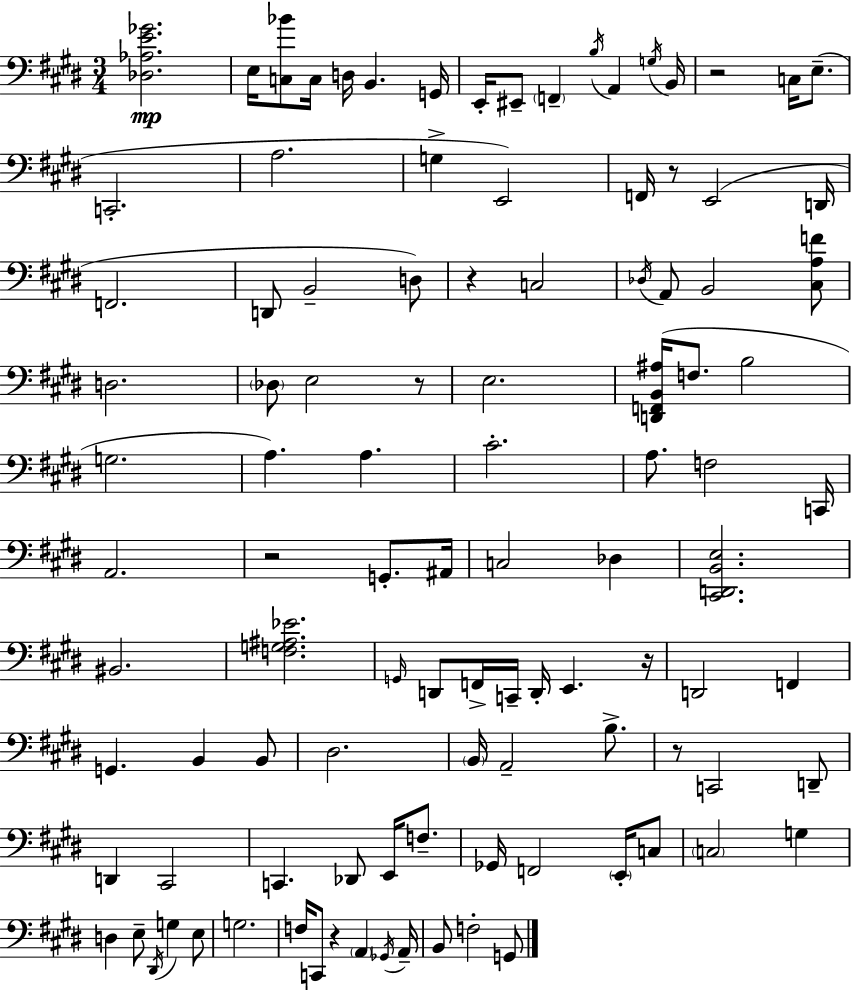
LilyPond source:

{
  \clef bass
  \numericTimeSignature
  \time 3/4
  \key e \major
  <des aes e' ges'>2.\mp | e16 <c bes'>8 c16 d16 b,4. g,16 | e,16-. eis,8-- \parenthesize f,4-- \acciaccatura { b16 } a,4 \acciaccatura { g16 } b,16 | r2 c16 e8.--( | \break c,2.-. | a2. | g4-> e,2) | f,16 r8 e,2( d,16 | \break f,2. | d,8 b,2-- d8) | r4 c2 | \acciaccatura { des16 } a,8 b,2 <cis a f'>8 | \break d2. | \parenthesize des8 e2 r8 | e2. | <d, f, b, ais>16( f8. b2 | \break g2. | a4.) a4. | cis'2.-. | a8. f2 c,16 | \break a,2. | r2 g,8.-. ais,16 | c2 des4 | <cis, d, b, e>2. | \break bis,2. | <f g ais ees'>2. | \grace { g,16 } d,8 f,16-> c,16-- d,16-. e,4. r16 | d,2 f,4 | \break g,4. b,4 b,8 | dis2. | \parenthesize b,16 a,2-- b8.-> | r8 c,2 d,8-- | \break d,4 cis,2 | c,4. des,8 e,16 f8.-- | ges,16 f,2 \parenthesize e,16-. c8 | \parenthesize c2 g4 | \break d4 e8-- \acciaccatura { dis,16 } g4 e8 | g2. | f16 c,8 r4 \parenthesize a,4 \acciaccatura { ges,16 } a,16-- | b,8 f2-. g,8 | \break \bar "|."
}